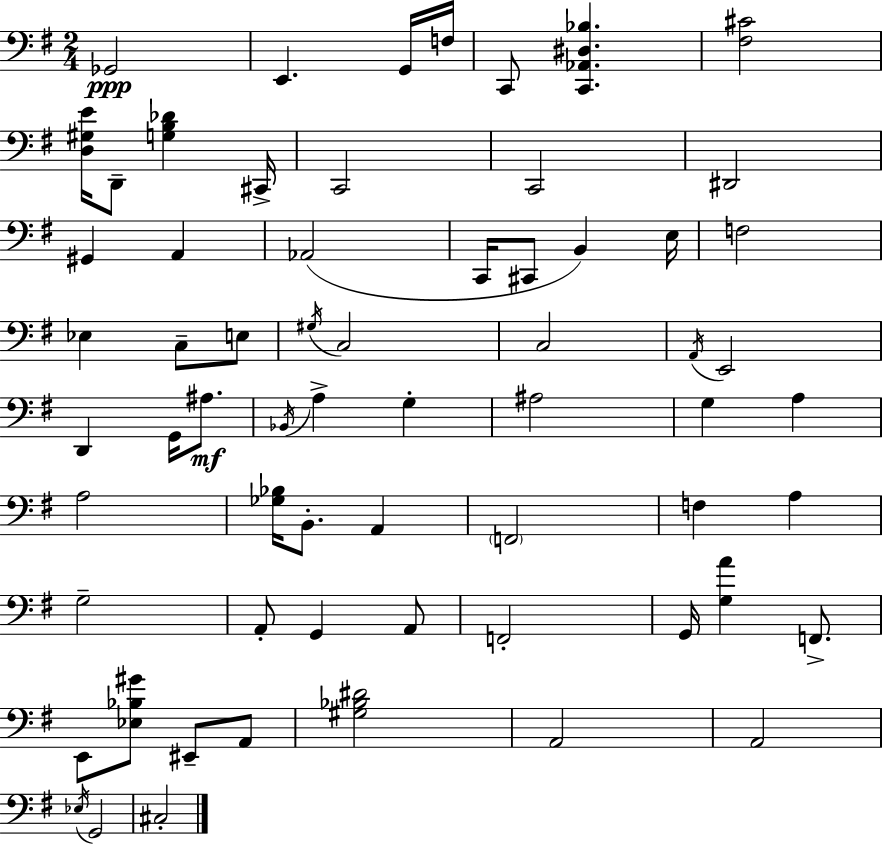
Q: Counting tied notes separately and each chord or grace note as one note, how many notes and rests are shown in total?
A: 64